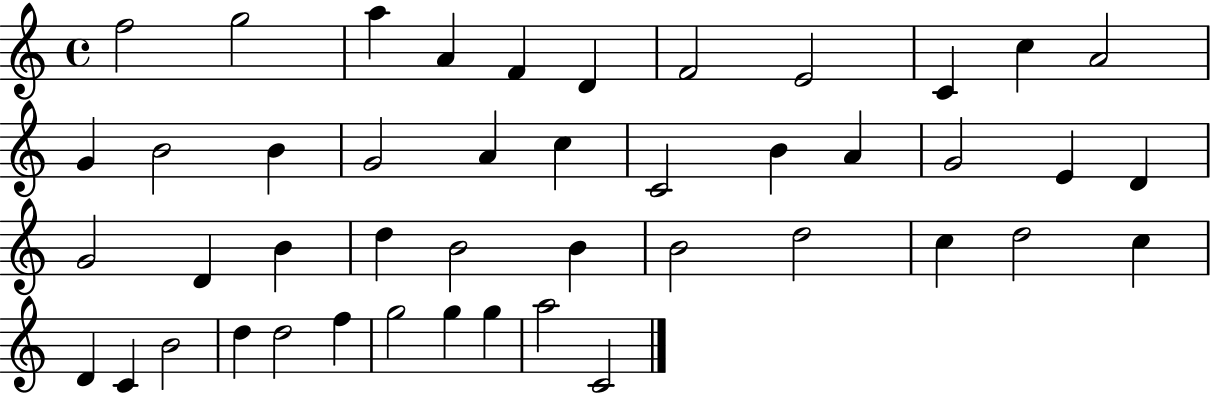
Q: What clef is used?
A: treble